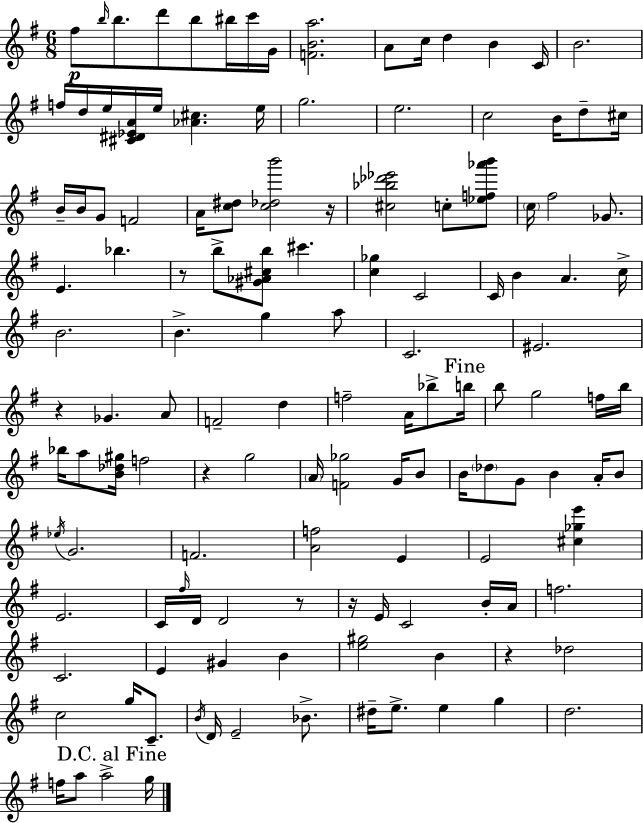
{
  \clef treble
  \numericTimeSignature
  \time 6/8
  \key g \major
  fis''8\p \grace { b''16 } b''8. d'''8 b''8 bis''16 c'''16 g'16 | <f' b' a''>2. | a'8 c''16 d''4 b'4 c'16 | b'2. | \break f''16 d''16 e''16 <cis' dis' ees' a'>16 e''16 <aes' cis''>4. e''16 | g''2. | e''2. | c''2 b'16 d''8-- cis''16 | \break b'16-- b'16 g'8 f'2 | a'16 <c'' dis''>8 <c'' des'' b'''>2 r16 | <cis'' bes'' des''' ees'''>2 c''8-. <ees'' f'' aes''' b'''>8 | \parenthesize c''16 fis''2 ges'8. | \break e'4. bes''4. | r8 b''8-> <gis' aes' cis'' b''>8 cis'''4. | <c'' ges''>4 c'2 | c'16 b'4 a'4. c''16-> | \break b'2. | b'4.-> g''4 a''8 | c'2. | eis'2. | \break r4 ges'4. a'8 | f'2-- d''4 | f''2-- a'16 bes''8-> b''16 | \once \override Score.RehearsalMark.break-visibility = #begin-of-line-invisible \once \override Score.RehearsalMark.self-alignment-X = #RIGHT \mark "Fine" b''8 g''2 f''16 b''16 | \break bes''16 a''8 <b' des'' gis''>16 f''2 | r4 g''2 | \parenthesize a'16 <f' ges''>2 g'16 b'8 | b'16 \parenthesize des''8 g'8 b'4 a'16-. b'8 | \break \acciaccatura { ees''16 } g'2. | f'2. | <a' f''>2 e'4 | e'2 <cis'' ges'' e'''>4 | \break e'2. | c'16 \grace { fis''16 } d'16 d'2 r8 | r16 e'16 c'2 b'16-. a'16 | f''2. | \break c'2. | e'4 gis'4 b'4 | <e'' gis''>2 b'4 | r4 des''2 | \break c''2 g''16 c'8.-- | \acciaccatura { b'16 } d'16 e'2-- bes'8.-> | dis''16-- e''8.-> e''4 g''4 | d''2. | \break f''16 a''8 a''2-> g''16 | \once \override Score.RehearsalMark.break-visibility = #begin-of-line-invisible \once \override Score.RehearsalMark.self-alignment-X = #RIGHT \mark "D.C. al Fine" \bar "|."
}